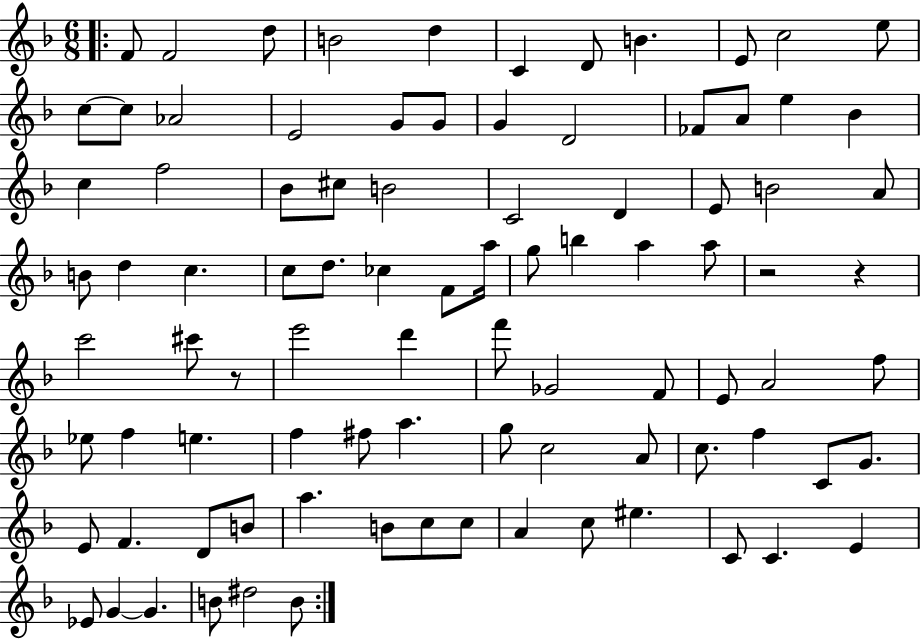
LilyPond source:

{
  \clef treble
  \numericTimeSignature
  \time 6/8
  \key f \major
  \repeat volta 2 { \bar ".|:" f'8 f'2 d''8 | b'2 d''4 | c'4 d'8 b'4. | e'8 c''2 e''8 | \break c''8~ c''8 aes'2 | e'2 g'8 g'8 | g'4 d'2 | fes'8 a'8 e''4 bes'4 | \break c''4 f''2 | bes'8 cis''8 b'2 | c'2 d'4 | e'8 b'2 a'8 | \break b'8 d''4 c''4. | c''8 d''8. ces''4 f'8 a''16 | g''8 b''4 a''4 a''8 | r2 r4 | \break c'''2 cis'''8 r8 | e'''2 d'''4 | f'''8 ges'2 f'8 | e'8 a'2 f''8 | \break ees''8 f''4 e''4. | f''4 fis''8 a''4. | g''8 c''2 a'8 | c''8. f''4 c'8 g'8. | \break e'8 f'4. d'8 b'8 | a''4. b'8 c''8 c''8 | a'4 c''8 eis''4. | c'8 c'4. e'4 | \break ees'8 g'4~ g'4. | b'8 dis''2 b'8 | }
}